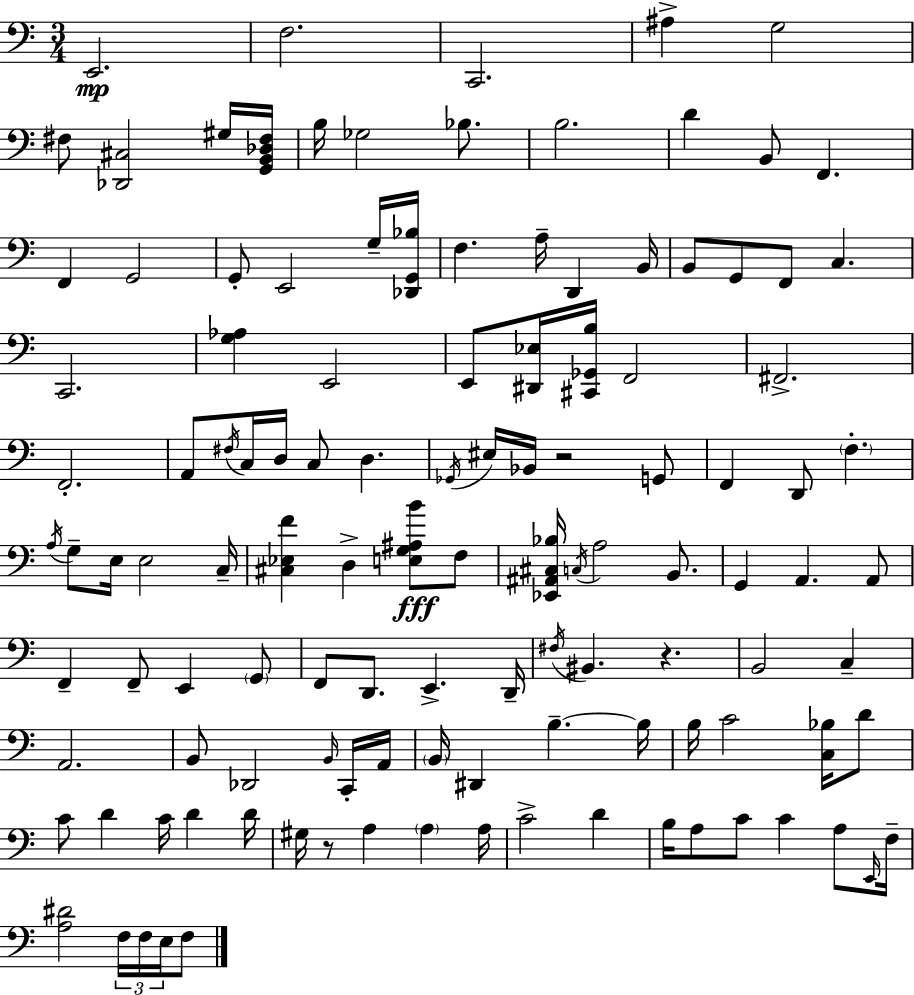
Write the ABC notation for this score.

X:1
T:
M:3/4
L:1/8
K:C clef=bass
!mp!E,,6 | F,6 | C,,6 | !accent!^A,2 G,4 |
^F, [_D,,^C,]4 ^G,/2 [=G,,B,,_D,^F,]/2 | B,/2 _G,4 _B,3/2 | B,6 | D2 B,, F,,3 |
F,,2 G,,4 | .G,, E,,4 !tenuto!G,/2 [_D,,G,,_B,]/2 | F,3 !tenuto!A,/2 D,,2 B,,/2 | B,, G,, F,, C,3 |
C,,6 | [G,_A,]2 E,,4 | E,, [^D,,_E,]/2 [^C,,_G,,B,]/2 F,,4 | !accent!^F,,6 |
.F,,6 | A,, {/^F,/2} C,/2 D,/2 C, D,3 | {/_G,,/2} ^E,/2 _B,,/2 z4 =G,, | F,,2 D,, .F,3 |
{/A,/2} !tenuto!G, E,/2 E,4 !tenuto!C,/2 | [^C,_E,F]2 !accent!D,2 !fff![=E,G,^A,B] F, | [_E,,^A,,^C,_B,]/2 {/=C,/2} =A,4 =B,,3/2 | G,,2 A,,3 A,, |
!tenuto!F,,2 !tenuto!F,, E,,2 G,, | F,, D,,3/2 !accent!E,,3 !tenuto!D,,/2 | {/^F,/2} ^B,,3 z3 | B,,4 !tenuto!C,2 |
A,,6 | B,, _D,,4 {B,,/2} .C,,/2 A,,/2 | B,,/2 ^D,,2 !tenuto!B,3- B,/2 | B,/2 C4 [C,_B,]/2 D |
C D2 C/2 D2 D/2 | ^G,/2 z A,2 A,2 A,/2 | !accent!C4 D2 | B,/2 A, C C2 A, {E,,/2} !tenuto!F,/2 |
[A,^D]4 (3F,/2 F,/2 E,/2 F, |]